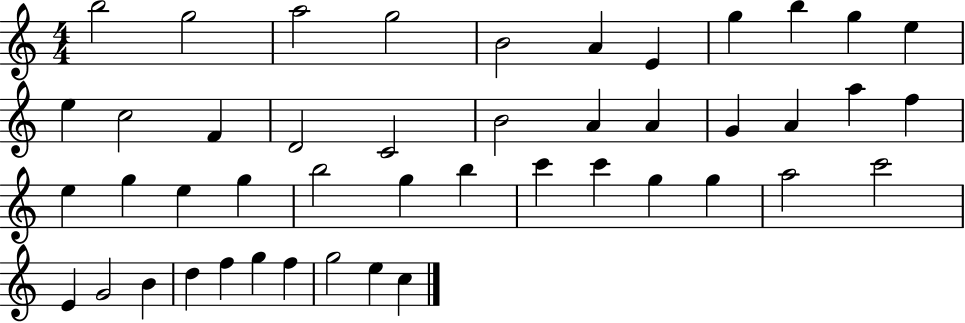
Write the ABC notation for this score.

X:1
T:
M:4/4
L:1/8
K:C
b4 g4 | a4 g4 | B4 A2 E2 | g2 b2 g2 e2 |
e2 c4 F2 | D4 C4 | B4 A2 A2 | G2 A2 a2 f2 |
e2 g2 e2 g2 | b4 g2 b2 | c'2 c'2 g2 g2 | a4 c'4 |
E2 G4 B2 | d2 f2 g2 f2 | g4 e2 c2 |]